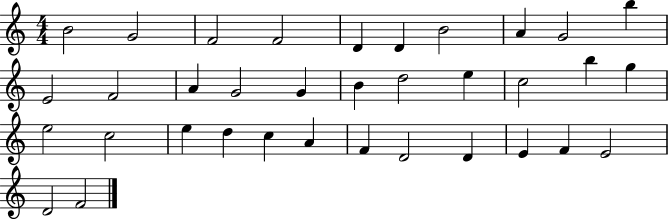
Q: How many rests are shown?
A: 0